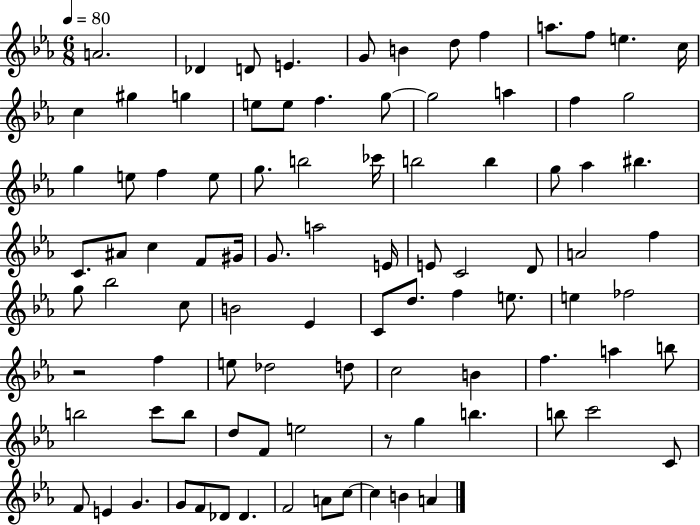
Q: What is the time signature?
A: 6/8